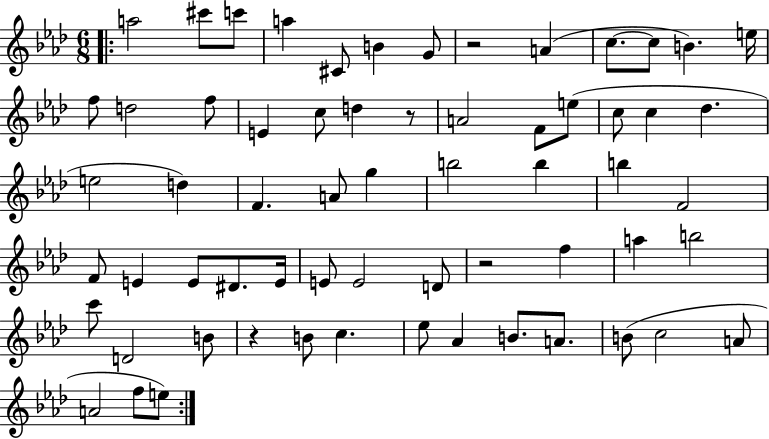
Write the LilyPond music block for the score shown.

{
  \clef treble
  \numericTimeSignature
  \time 6/8
  \key aes \major
  \repeat volta 2 { \bar ".|:" a''2 cis'''8 c'''8 | a''4 cis'8 b'4 g'8 | r2 a'4( | c''8.~ c''8 b'4.) e''16 | \break f''8 d''2 f''8 | e'4 c''8 d''4 r8 | a'2 f'8 e''8( | c''8 c''4 des''4. | \break e''2 d''4) | f'4. a'8 g''4 | b''2 b''4 | b''4 f'2 | \break f'8 e'4 e'8 dis'8. e'16 | e'8 e'2 d'8 | r2 f''4 | a''4 b''2 | \break c'''8 d'2 b'8 | r4 b'8 c''4. | ees''8 aes'4 b'8. a'8. | b'8( c''2 a'8 | \break a'2 f''8 e''8) | }
}